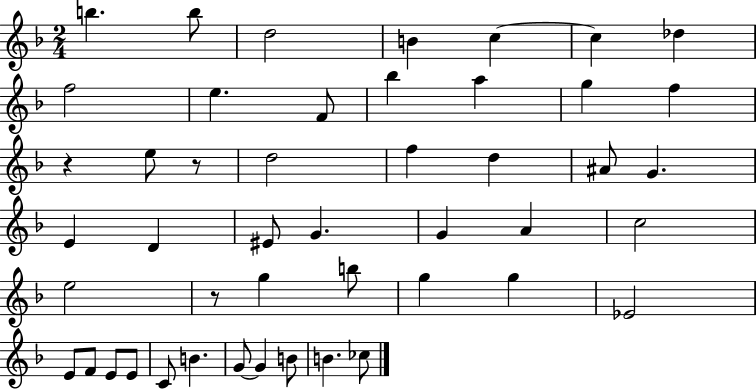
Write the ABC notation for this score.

X:1
T:
M:2/4
L:1/8
K:F
=b3 =b | d4 | =B2 c2- | c2 _d2 |
f4 | e3 F | b2 a2 | g2 f2 |
z2 e z | d4 | f2 d2 | ^A G3 |
E2 D2 | ^E G3 | G2 A2 | c4 |
e4 | z g2 =b | g2 g2 | _E4 |
E F E E | C =B3 | G- G2 =B | =B3 _c |]